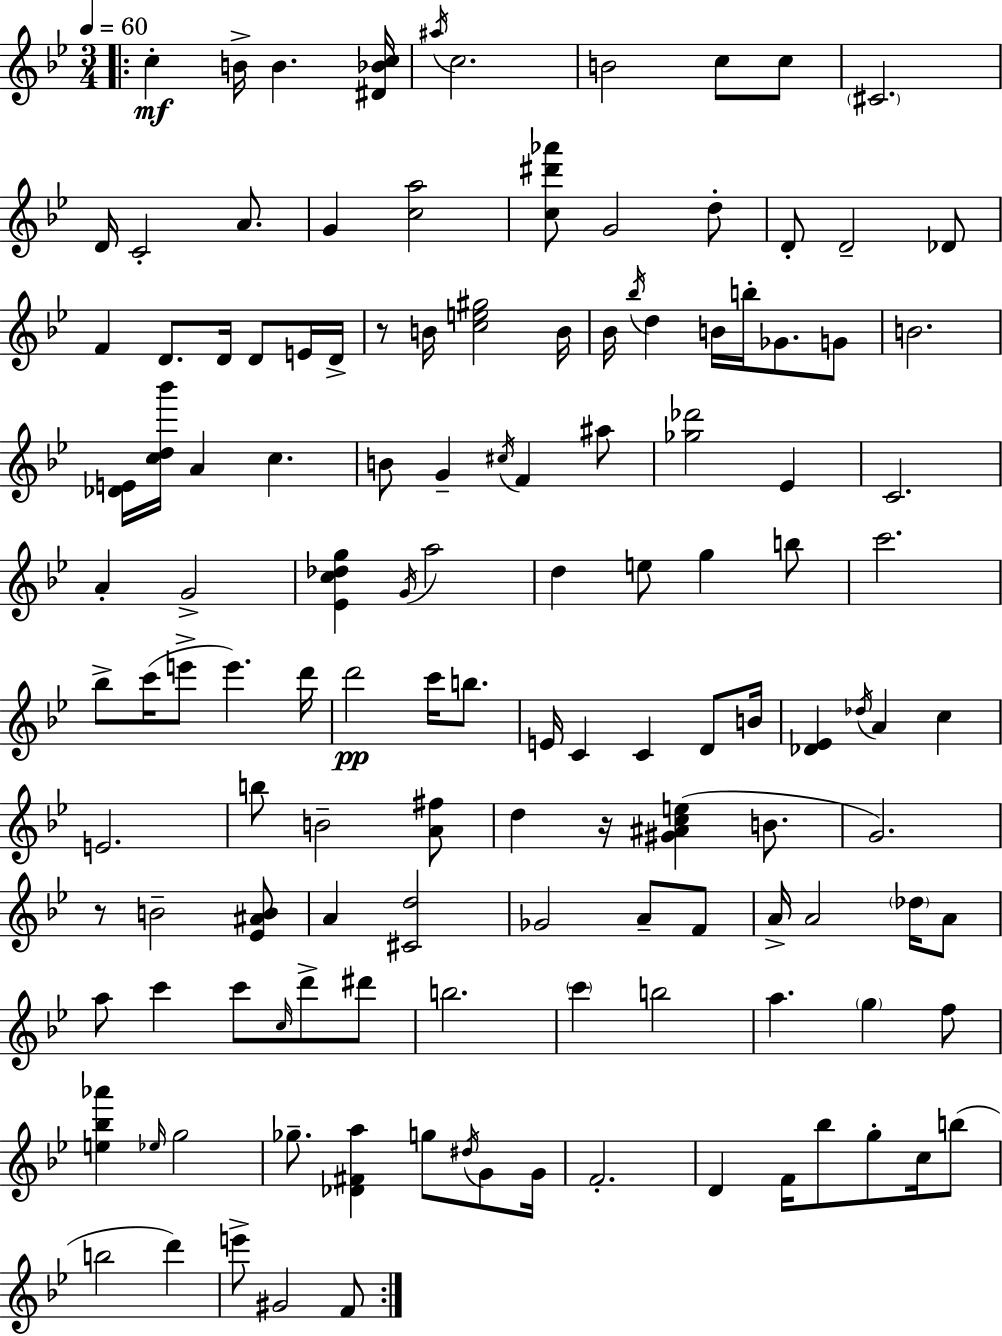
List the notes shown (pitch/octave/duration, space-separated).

C5/q B4/s B4/q. [D#4,Bb4,C5]/s {A#5/s} C5/h. B4/h C5/e C5/e C#4/h. D4/s C4/h A4/e. G4/q [C5,A5]/h [C5,D#6,Ab6]/e G4/h D5/e D4/e D4/h Db4/e F4/q D4/e. D4/s D4/e E4/s D4/s R/e B4/s [C5,E5,G#5]/h B4/s Bb4/s {Bb5/s} D5/q B4/s B5/s Gb4/e. G4/e B4/h. [Db4,E4]/s [C5,D5,Bb6]/s A4/q C5/q. B4/e G4/q {C#5/s} F4/q A#5/e [Gb5,Db6]/h Eb4/q C4/h. A4/q G4/h [Eb4,C5,Db5,G5]/q {G4/s} A5/h D5/q E5/e G5/q B5/e C6/h. Bb5/e C6/s E6/e E6/q. D6/s D6/h C6/s B5/e. E4/s C4/q C4/q D4/e B4/s [Db4,Eb4]/q {Db5/s} A4/q C5/q E4/h. B5/e B4/h [A4,F#5]/e D5/q R/s [G#4,A#4,C5,E5]/q B4/e. G4/h. R/e B4/h [Eb4,A#4,B4]/e A4/q [C#4,D5]/h Gb4/h A4/e F4/e A4/s A4/h Db5/s A4/e A5/e C6/q C6/e {C5/s} D6/e D#6/e B5/h. C6/q B5/h A5/q. G5/q F5/e [E5,Bb5,Ab6]/q {Eb5/s} G5/h Gb5/e. [Db4,F#4,A5]/q G5/e {D#5/s} G4/e G4/s F4/h. D4/q F4/s Bb5/e G5/e C5/s B5/e B5/h D6/q E6/e G#4/h F4/e